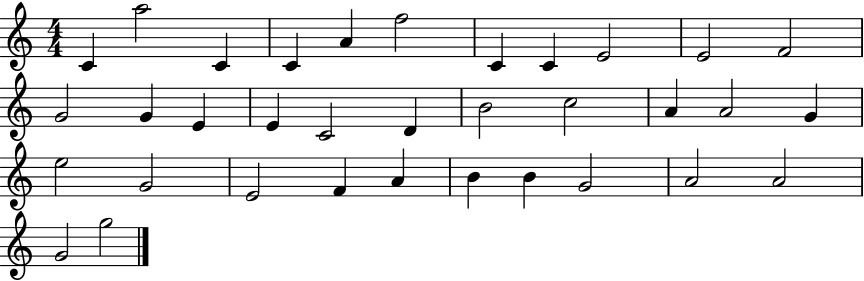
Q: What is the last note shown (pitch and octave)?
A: G5